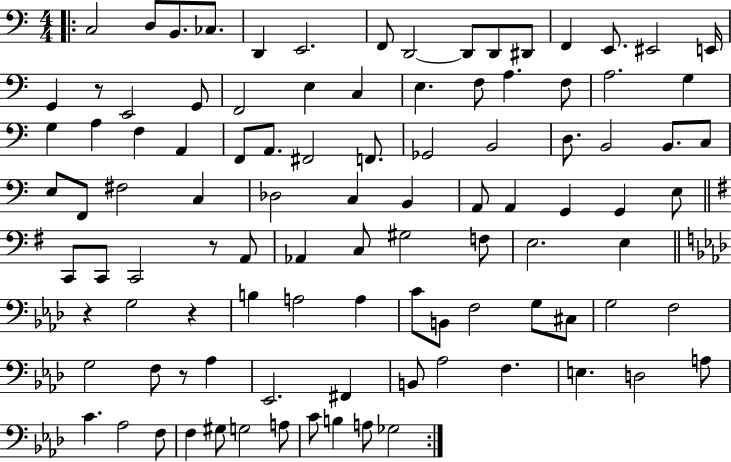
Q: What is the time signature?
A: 4/4